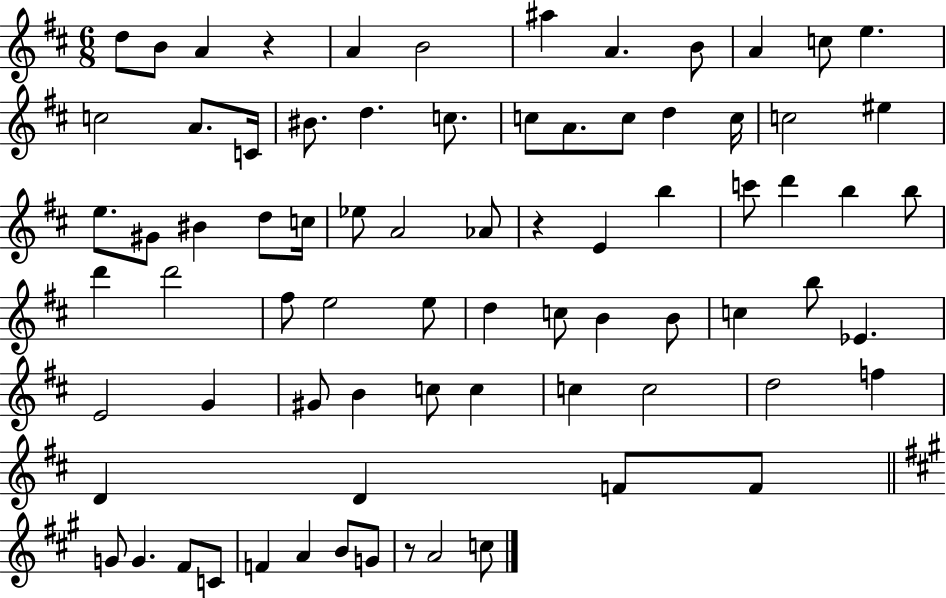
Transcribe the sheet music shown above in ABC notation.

X:1
T:
M:6/8
L:1/8
K:D
d B A2 z2 | A2 B4 | ^a2 =A3 B | A2 =c e3 |
=c4 A3/2 =C/2 | ^B3/2 d3 =c3/2 | =c A3/2 =c d2 =c/2 | =c4 ^e2 |
e3/2 ^G ^B2 d =c/2 | _e A4 _A | z2 E2 b2 | =c' d'2 b2 b |
d'2 d'4 | f e4 e | d2 =c B2 B | =c2 b _E3 |
E4 G2 | ^G B2 =c =c2 | =c2 =c4 | d4 =f2 |
D2 D2 =F =F ||
K:A
=G =G3 F =C | =F2 A2 B =G | z A4 =c |]